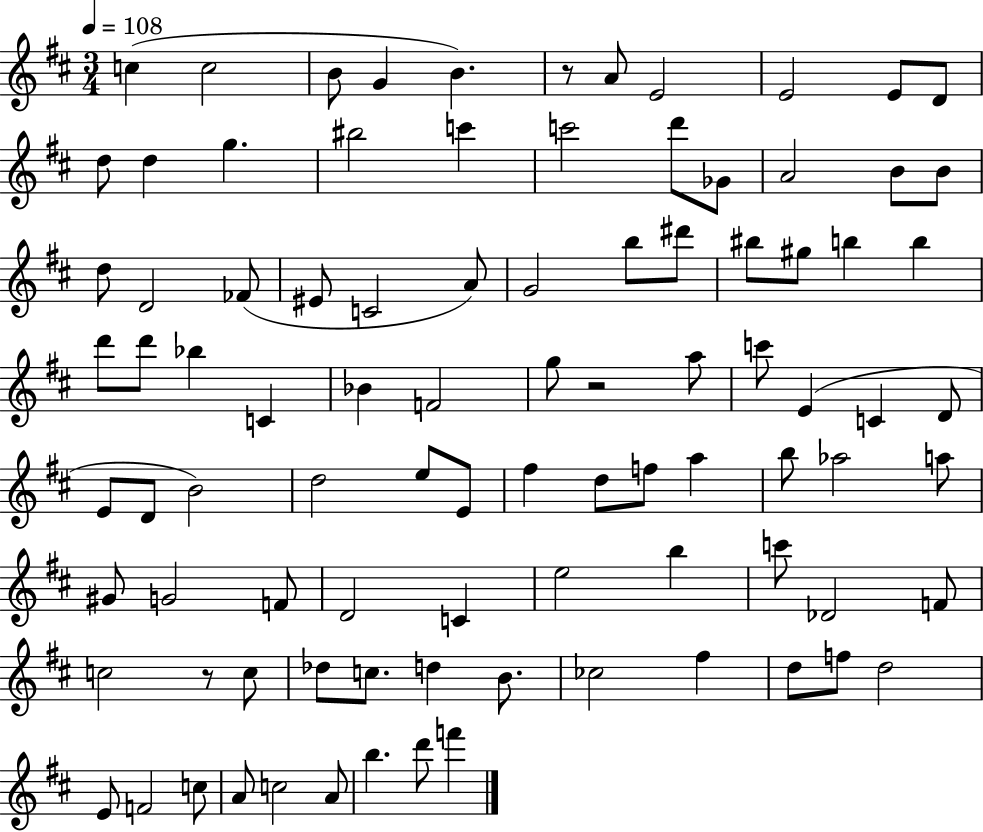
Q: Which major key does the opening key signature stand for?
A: D major